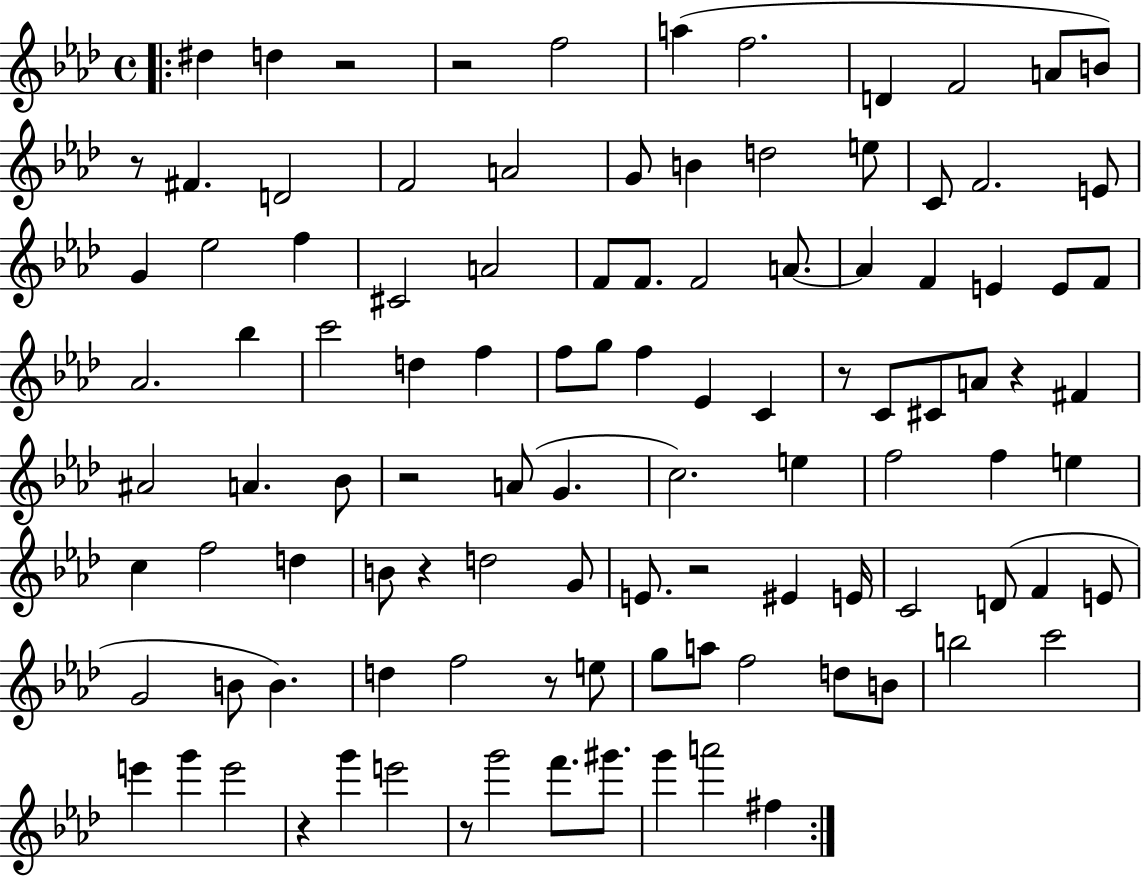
D#5/q D5/q R/h R/h F5/h A5/q F5/h. D4/q F4/h A4/e B4/e R/e F#4/q. D4/h F4/h A4/h G4/e B4/q D5/h E5/e C4/e F4/h. E4/e G4/q Eb5/h F5/q C#4/h A4/h F4/e F4/e. F4/h A4/e. A4/q F4/q E4/q E4/e F4/e Ab4/h. Bb5/q C6/h D5/q F5/q F5/e G5/e F5/q Eb4/q C4/q R/e C4/e C#4/e A4/e R/q F#4/q A#4/h A4/q. Bb4/e R/h A4/e G4/q. C5/h. E5/q F5/h F5/q E5/q C5/q F5/h D5/q B4/e R/q D5/h G4/e E4/e. R/h E#4/q E4/s C4/h D4/e F4/q E4/e G4/h B4/e B4/q. D5/q F5/h R/e E5/e G5/e A5/e F5/h D5/e B4/e B5/h C6/h E6/q G6/q E6/h R/q G6/q E6/h R/e G6/h F6/e. G#6/e. G6/q A6/h F#5/q